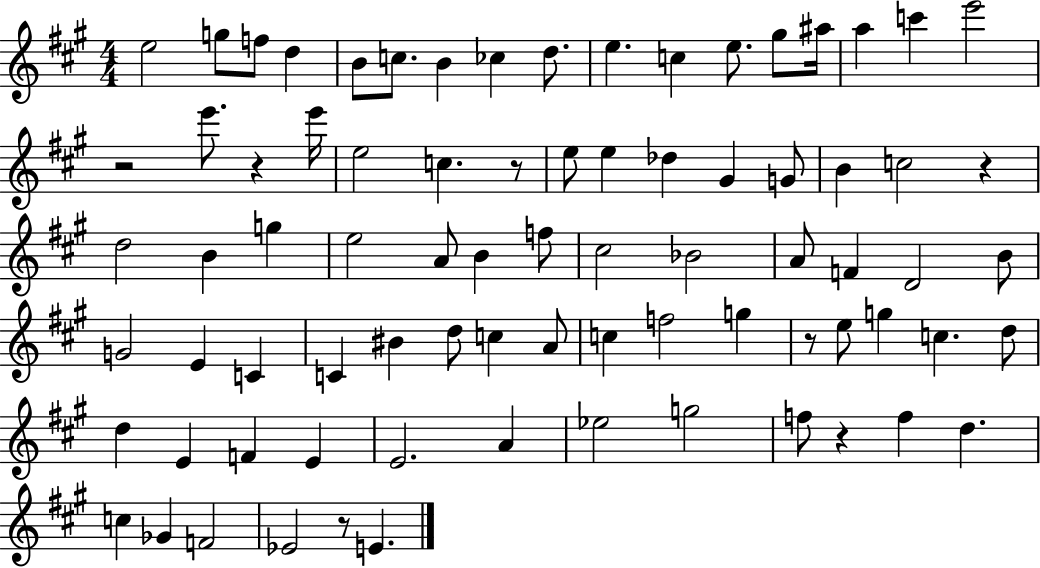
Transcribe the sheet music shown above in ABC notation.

X:1
T:
M:4/4
L:1/8
K:A
e4 =g =f d2 | B =c3/2 B2 _c2 d3/2 | e3 =c2 e3/2 g ^a/2 | a2 =c'2 e'4 |
z4 e'3/2 z2 e'/2 | e4 =c3 z | e e2 _d2 G2 =G | B2 =c4 z2 |
d4 B2 =g2 | e4 A B2 =f | c4 _B4 | A =F2 D4 B |
=G4 E2 =C2 | =C2 ^B2 d =c2 A | =c2 =f4 =g2 | z e =g2 =c3 d |
d2 E2 =F2 E2 | E6 A2 | _e4 =g4 | =f z2 =f2 d3 |
=c2 _G2 =F4 | _E4 z =E3 |]